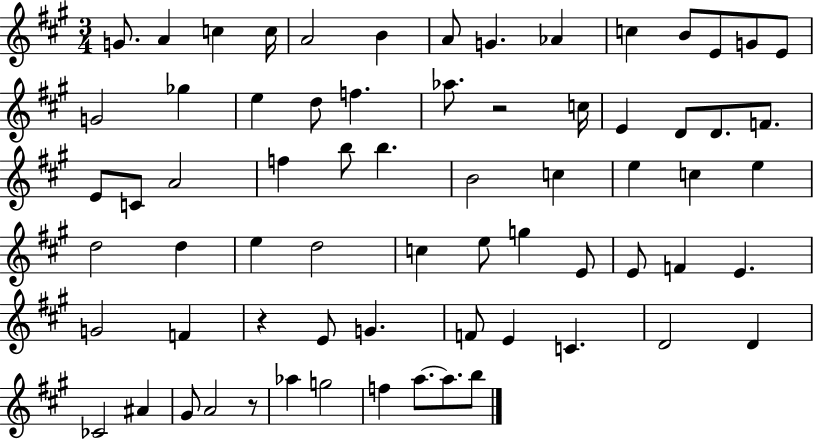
{
  \clef treble
  \numericTimeSignature
  \time 3/4
  \key a \major
  g'8. a'4 c''4 c''16 | a'2 b'4 | a'8 g'4. aes'4 | c''4 b'8 e'8 g'8 e'8 | \break g'2 ges''4 | e''4 d''8 f''4. | aes''8. r2 c''16 | e'4 d'8 d'8. f'8. | \break e'8 c'8 a'2 | f''4 b''8 b''4. | b'2 c''4 | e''4 c''4 e''4 | \break d''2 d''4 | e''4 d''2 | c''4 e''8 g''4 e'8 | e'8 f'4 e'4. | \break g'2 f'4 | r4 e'8 g'4. | f'8 e'4 c'4. | d'2 d'4 | \break ces'2 ais'4 | gis'8 a'2 r8 | aes''4 g''2 | f''4 a''8.~ a''8. b''8 | \break \bar "|."
}